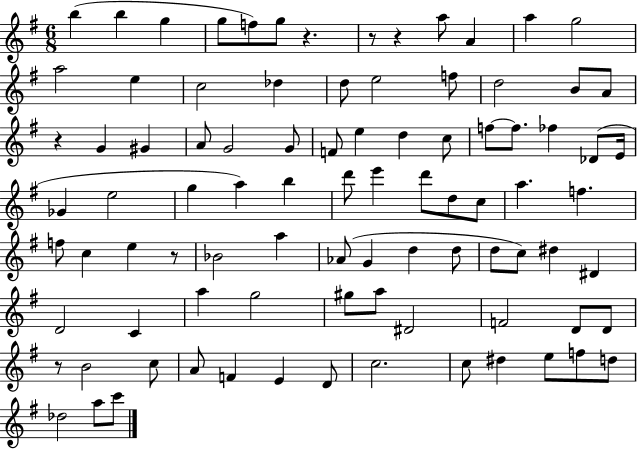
{
  \clef treble
  \numericTimeSignature
  \time 6/8
  \key g \major
  b''4( b''4 g''4 | g''8 f''8) g''8 r4. | r8 r4 a''8 a'4 | a''4 g''2 | \break a''2 e''4 | c''2 des''4 | d''8 e''2 f''8 | d''2 b'8 a'8 | \break r4 g'4 gis'4 | a'8 g'2 g'8 | f'8 e''4 d''4 c''8 | f''8~ f''8. fes''4 des'8( e'16 | \break ges'4 e''2 | g''4 a''4) b''4 | d'''8 e'''4 d'''8 d''8 c''8 | a''4. f''4. | \break f''8 c''4 e''4 r8 | bes'2 a''4 | aes'8( g'4 d''4 d''8 | d''8 c''8) dis''4 dis'4 | \break d'2 c'4 | a''4 g''2 | gis''8 a''8 dis'2 | f'2 d'8 d'8 | \break r8 b'2 c''8 | a'8 f'4 e'4 d'8 | c''2. | c''8 dis''4 e''8 f''8 d''8 | \break des''2 a''8 c'''8 | \bar "|."
}